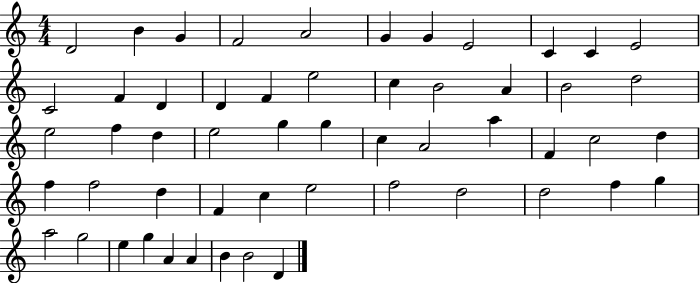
X:1
T:
M:4/4
L:1/8
K:C
D4 B2 G2 | F4 A4 | G2 G2 E4 | C2 C2 E4 |
C4 F2 D2 | D2 F2 e4 | c2 B4 A2 | B4 d4 |
e4 f2 d2 | e4 g2 g2 | c2 A4 a2 | F2 c4 d2 |
f2 f4 d2 | F2 c2 e4 | f4 d4 | d4 f2 g2 |
a4 g4 | e2 g2 A2 A2 | B2 B4 D2 |]